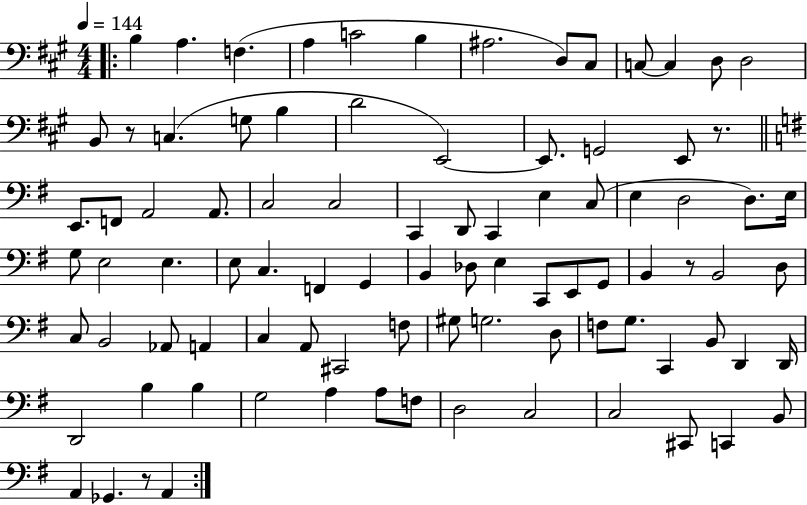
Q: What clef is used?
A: bass